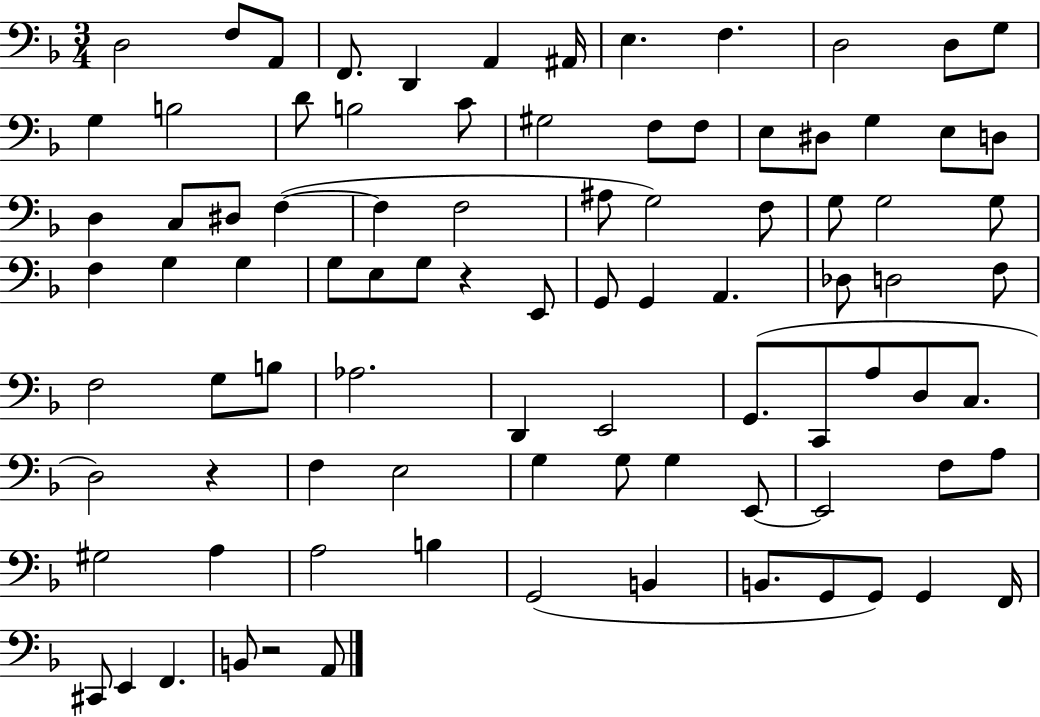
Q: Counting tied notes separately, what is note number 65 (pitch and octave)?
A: G3